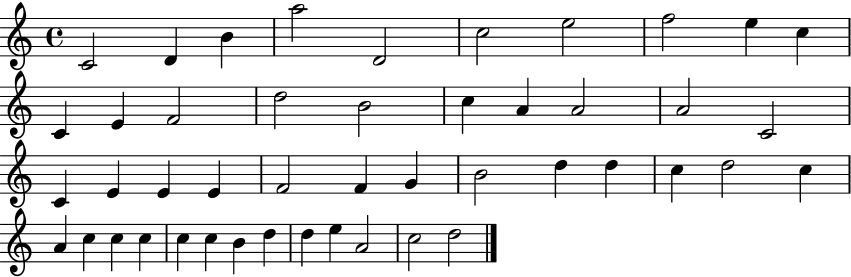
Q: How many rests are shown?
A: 0